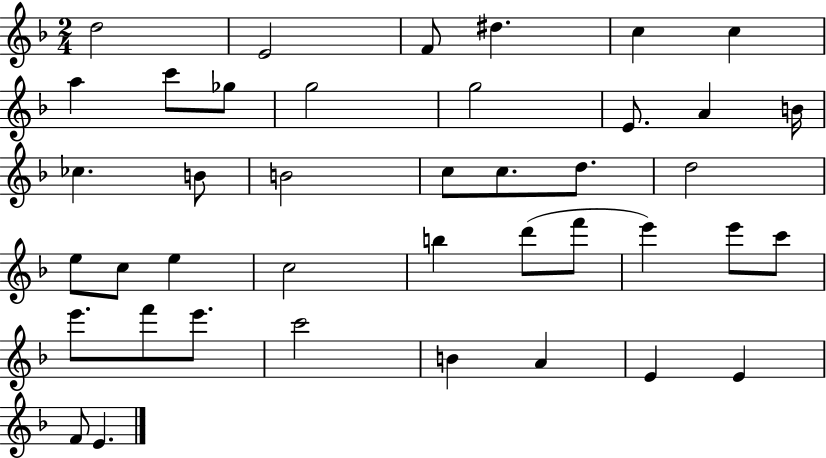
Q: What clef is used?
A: treble